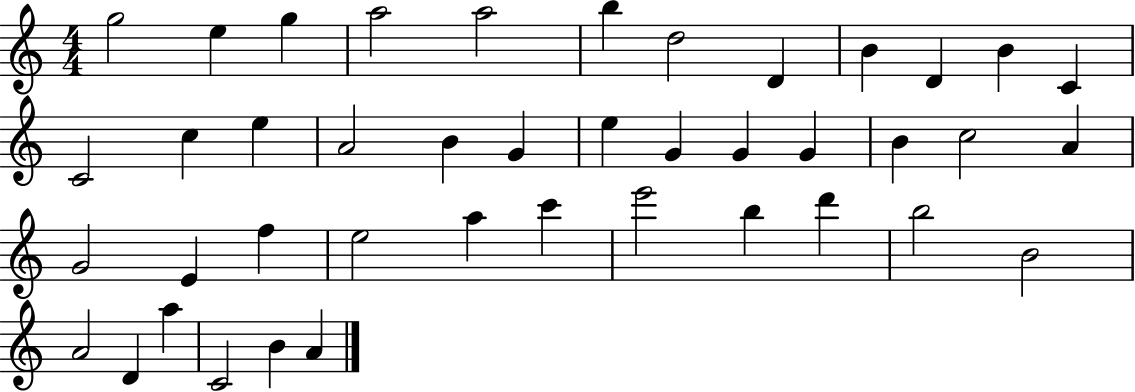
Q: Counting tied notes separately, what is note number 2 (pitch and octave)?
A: E5